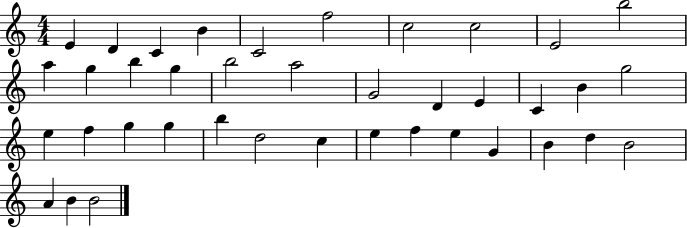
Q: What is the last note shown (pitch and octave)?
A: B4